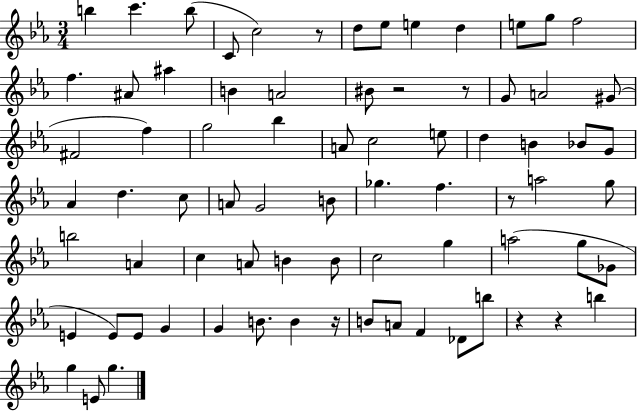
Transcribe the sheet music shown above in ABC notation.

X:1
T:
M:3/4
L:1/8
K:Eb
=b2 c'3 (=b | C c4) z | d e =e2 d2 | =e g f4 |
f3 ^A ^a2 | =B2 =A4 | ^B z4 z | G =A4 (^G |
^F4 =f2) | g4 b2 | =A c4 =e | d2 =B2 _B G |
A2 d3 c | =A G4 =B | _g3 f3 | z =a4 g |
=b4 =A2 | c2 =A =B2 =B | c4 g2 | (=a4 g _G |
=E2 =E) =E G2 | G2 =B3/2 =B2 z/2 | =B =A F2 _D =b | z2 z2 =b2 |
g2 =E g3 |]